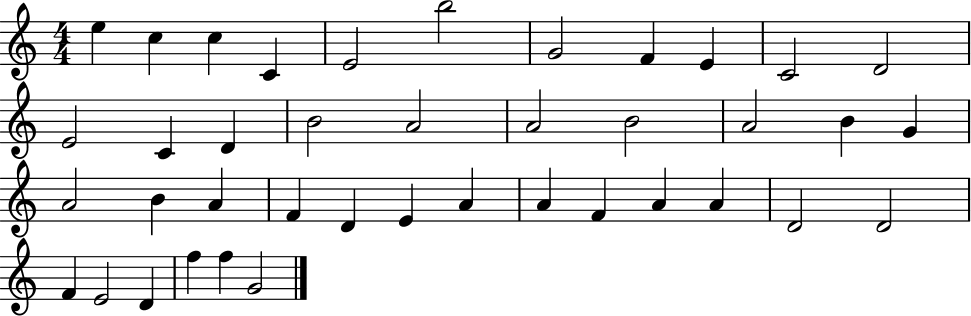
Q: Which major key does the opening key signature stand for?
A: C major